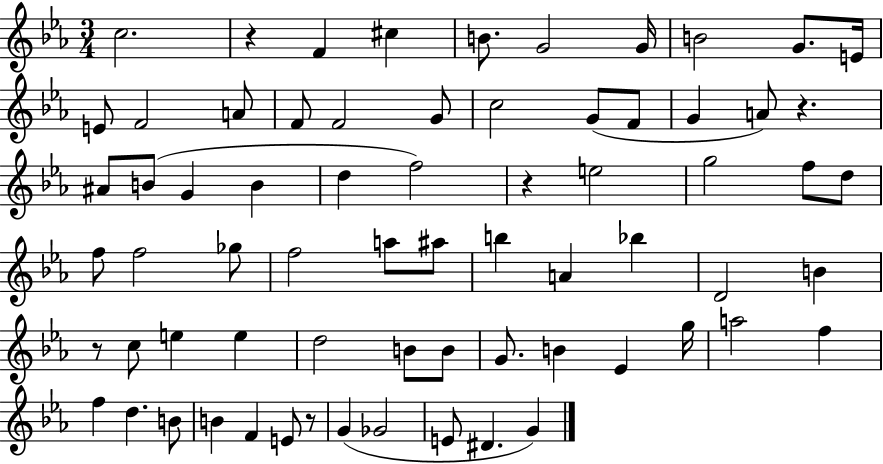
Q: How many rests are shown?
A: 5